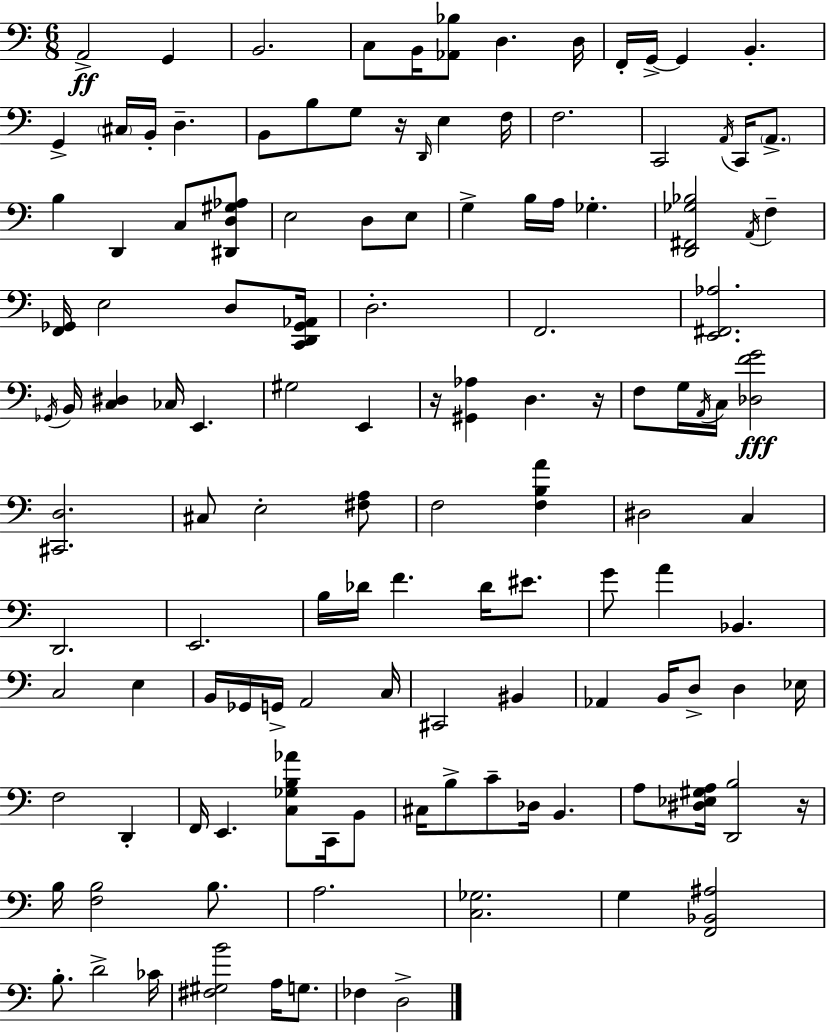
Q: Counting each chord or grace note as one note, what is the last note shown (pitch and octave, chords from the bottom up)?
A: D3